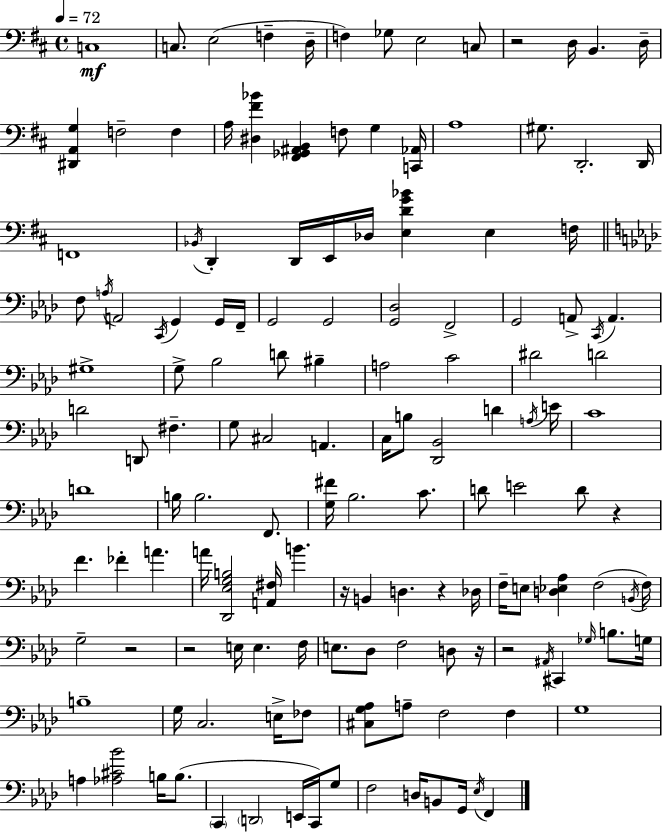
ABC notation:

X:1
T:
M:C
L:1/8
Q:1/4=72
K:D clef=bass
!mf!=C,8 | =C,3/2 (E,4 !tenuto!=F,2 !tenuto!D,/2 | =F,2) _G, E,4 =C, | z4 D,/2 B,,3 !tenuto!D,/2 |
[^D,,A,,G,]2 !tenuto!=F,4 =F,2 | A,/2 [^D,F_B]2 [F,,_G,,^A,,=B,,]2 =F, =G,2 [=C,,_A,,]/2 | A,8 | ^G,3/2 .D,,6 D,,/2 |
=F,,8 | {/_B,,/2} .D,,2 D,,/2 E,,/2 _D,/2 [E,=DG_B]2 E,2 =F,/2 ||
K:Ab clef=bass
F, {/=A,/2} =A,,4 {/C,,/2} G,,2 G,,/2 !tenuto!F,,/2 | G,,4 G,,4 | [G,,D,]4 !accent!F,,4 | G,,4 !accent!=A,, {/C,,/2} =A,,3 |
!accent!^G,8 | !accent!G, B,4 =D !tenuto!^B,2 | =A,4 C4 | ^D4 =D4 |
=D4 =D,, !tenuto!^F,3 | G, ^C,4 =A,,3 | C,/2 =B, [D,,_B,,]4 =D2 {/=A,/2} =E/2 | C8 |
=D8 | =B,/2 =B,6 F,,3/2 | [G,^F]/2 B,6 C3/2 | =D =E4 =D z2 |
F3 ._F2 =A3 | =A/2 [D,,E,G,=B,]4 [=A,,^F,]/2 =B3 | z/2 =B,,2 =D,3 z2 _D,/2 | !tenuto!F,/2 =E, [=D,_E,A,]2 (F,4 {/=B,,/2} F,/2) |
!tenuto!G,4 z4 | z4 =E,/2 =E,3 F,/2 | =E,3/2 D, F,4 =D, z/2 | z4 {/^A,,/2} ^C,,2 {_G,/2} =B,3/2 =G,/2 |
!tenuto!=B,8 | G,/2 C,6 !accent!=E,/2 _F, | [^C,G,A,] !tenuto!=A, F,4 F,2 | G,8 |
=A,2 [_A,^CB]4 =B,/2 (=B,3/2 | C,,2 =D,,4 =E,,/2 C,,/2) G, | F,4 =D,/2 =B,, G,,/2 {/E,/2} F,,2 |]